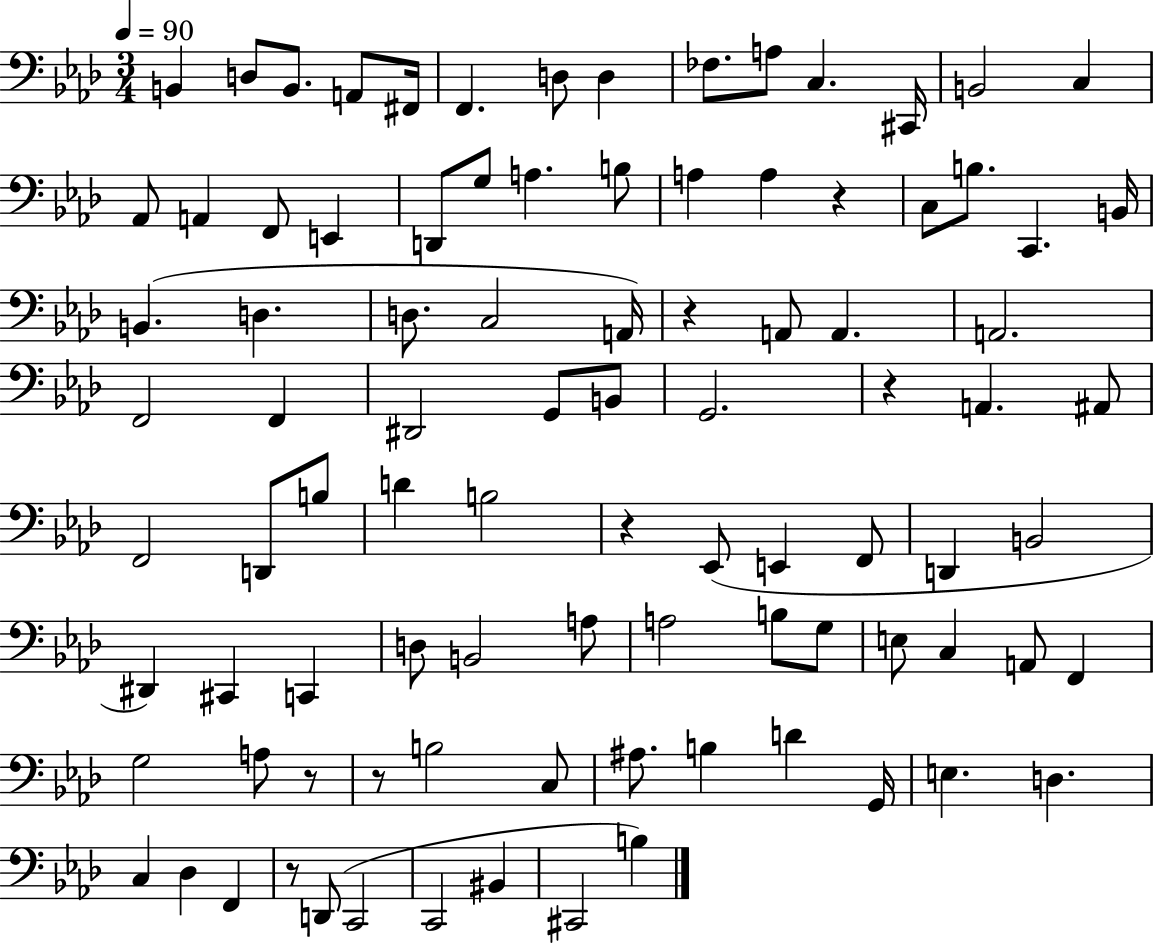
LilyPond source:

{
  \clef bass
  \numericTimeSignature
  \time 3/4
  \key aes \major
  \tempo 4 = 90
  b,4 d8 b,8. a,8 fis,16 | f,4. d8 d4 | fes8. a8 c4. cis,16 | b,2 c4 | \break aes,8 a,4 f,8 e,4 | d,8 g8 a4. b8 | a4 a4 r4 | c8 b8. c,4. b,16 | \break b,4.( d4. | d8. c2 a,16) | r4 a,8 a,4. | a,2. | \break f,2 f,4 | dis,2 g,8 b,8 | g,2. | r4 a,4. ais,8 | \break f,2 d,8 b8 | d'4 b2 | r4 ees,8( e,4 f,8 | d,4 b,2 | \break dis,4) cis,4 c,4 | d8 b,2 a8 | a2 b8 g8 | e8 c4 a,8 f,4 | \break g2 a8 r8 | r8 b2 c8 | ais8. b4 d'4 g,16 | e4. d4. | \break c4 des4 f,4 | r8 d,8( c,2 | c,2 bis,4 | cis,2 b4) | \break \bar "|."
}